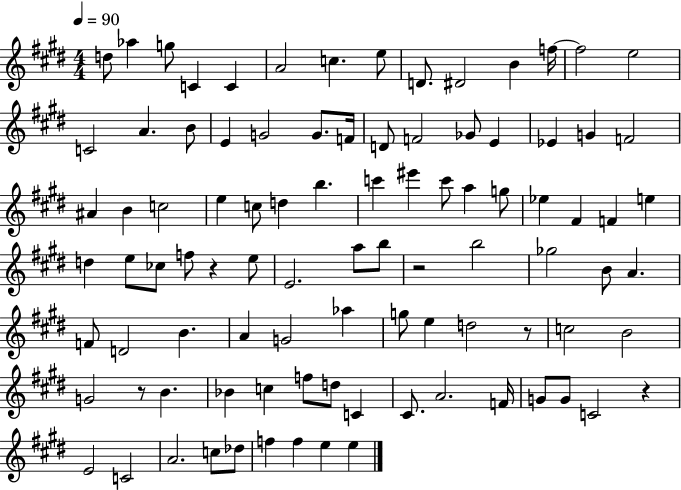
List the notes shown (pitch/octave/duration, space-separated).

D5/e Ab5/q G5/e C4/q C4/q A4/h C5/q. E5/e D4/e. D#4/h B4/q F5/s F5/h E5/h C4/h A4/q. B4/e E4/q G4/h G4/e. F4/s D4/e F4/h Gb4/e E4/q Eb4/q G4/q F4/h A#4/q B4/q C5/h E5/q C5/e D5/q B5/q. C6/q E#6/q C6/e A5/q G5/e Eb5/q F#4/q F4/q E5/q D5/q E5/e Cb5/e F5/e R/q E5/e E4/h. A5/e B5/e R/h B5/h Gb5/h B4/e A4/q. F4/e D4/h B4/q. A4/q G4/h Ab5/q G5/e E5/q D5/h R/e C5/h B4/h G4/h R/e B4/q. Bb4/q C5/q F5/e D5/e C4/q C#4/e. A4/h. F4/s G4/e G4/e C4/h R/q E4/h C4/h A4/h. C5/e Db5/e F5/q F5/q E5/q E5/q